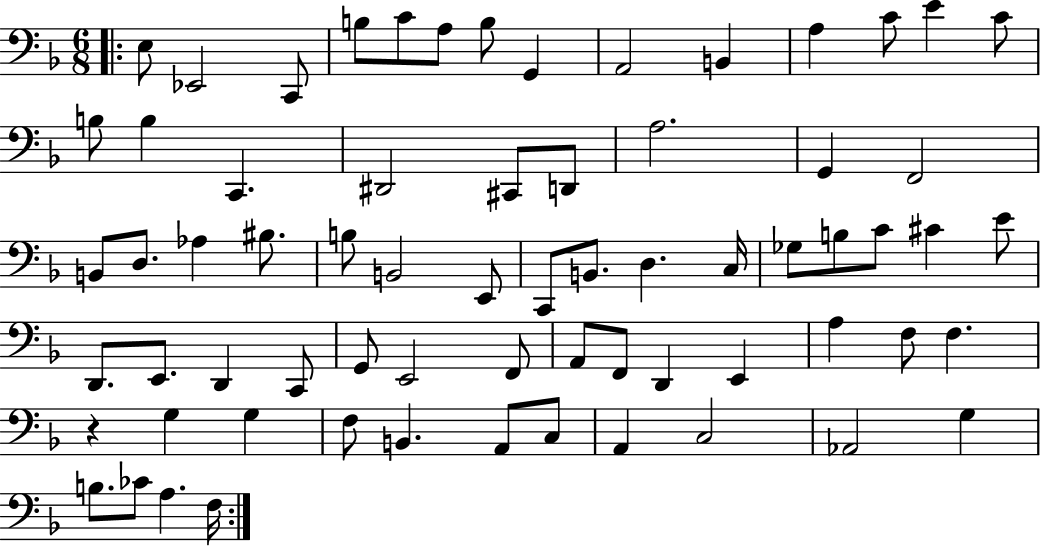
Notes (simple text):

E3/e Eb2/h C2/e B3/e C4/e A3/e B3/e G2/q A2/h B2/q A3/q C4/e E4/q C4/e B3/e B3/q C2/q. D#2/h C#2/e D2/e A3/h. G2/q F2/h B2/e D3/e. Ab3/q B#3/e. B3/e B2/h E2/e C2/e B2/e. D3/q. C3/s Gb3/e B3/e C4/e C#4/q E4/e D2/e. E2/e. D2/q C2/e G2/e E2/h F2/e A2/e F2/e D2/q E2/q A3/q F3/e F3/q. R/q G3/q G3/q F3/e B2/q. A2/e C3/e A2/q C3/h Ab2/h G3/q B3/e. Cb4/e A3/q. F3/s